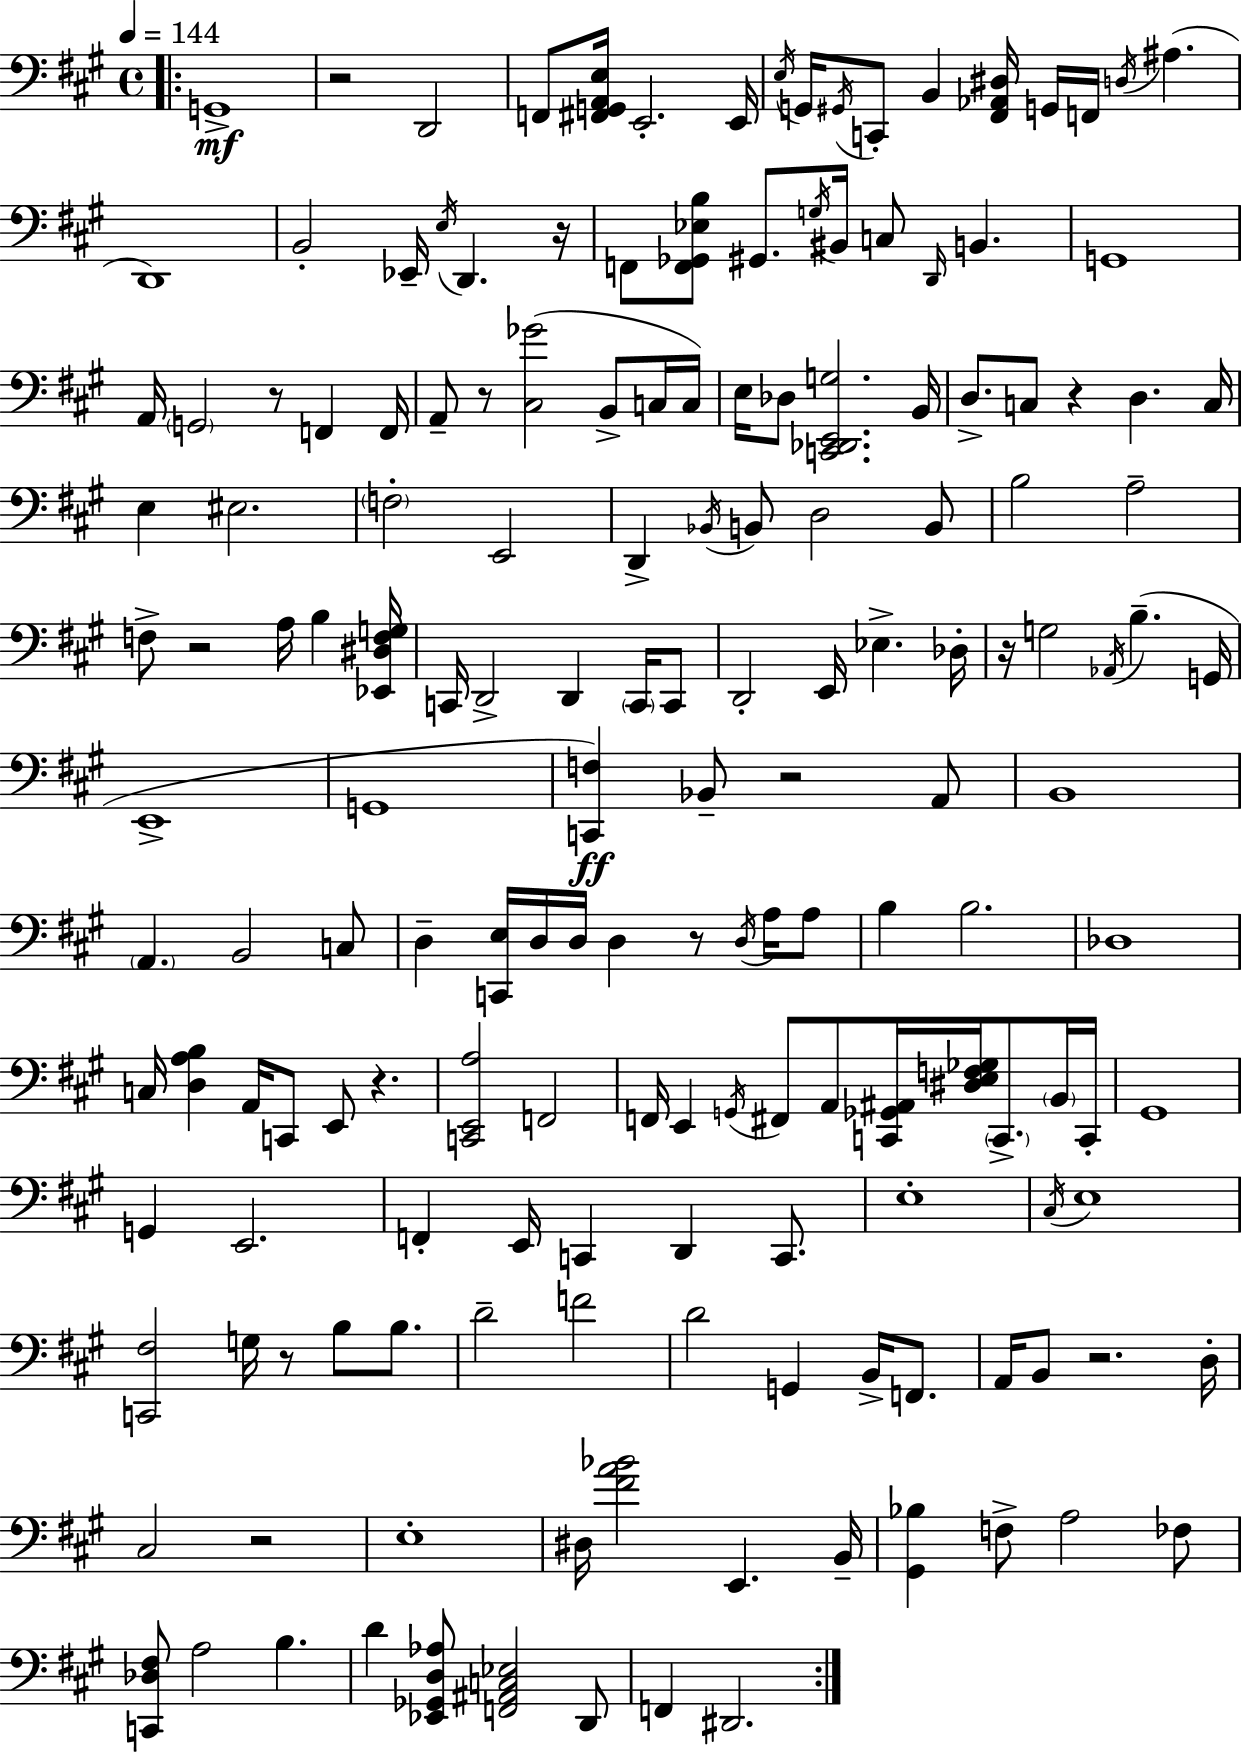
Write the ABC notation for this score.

X:1
T:
M:C
L:1/8
Q:1/4=144
K:A clef=bass
|: !mf!!accent!=G,,8 | z4 D,,4 | =F,, [^F,,=G,,A,,E,]/2 .E,,6 E,,/2 | {/E,/2} =G,,/2 {/^G,,/2} .=C,, B,,2 [F,,_A,,^D,]/2 =G,,/2 =F,,/2 {/=D,/2} (^A,3 |
D,,8) | .B,,4 !tenuto!_E,,/2 {/=E,/2} D,,3 z/2 | =F,, [=F,,_G,,_E,B,] ^G,,3/2 {/=G,/2} ^B,,/2 =C, {D,,/2} =B,,3 | =G,,8 |
A,,/2 =G,,4 z =F,,2 =F,,/2 | !tenuto!A,, z ([C,_G]4 !accent!B,, =C,/2 =C,/2) | E,/2 _D, [=C,,_D,,E,,=G,]6 B,,/2 | !accent!D,3/2 =C, z2 D,3 =C,/2 |
E,2 ^E,6 | .=F,4 E,,4 | !accent!D,,2 {/_B,,/2} =B,, D,4 =B,, | B,4 !tenuto!A,4 |
!accent!=F, z4 A,/2 B,2 [_E,,^D,=F,=G,]/2 | =C,,/2 !accent!D,,4 D,,2 =C,,/2 =C,, | .D,,4 E,,/2 !accent!_E,3 ._D,/2 | z/2 =G,4 {/_A,,/2} (!tenuto!B,3 =G,,/2 |
!accent!E,,8 | =G,,8 | !ff![=C,,=F,]2) !tenuto!_B,, z4 A,, | B,,8 |
A,,3 B,,4 =C, | !tenuto!D,2 [=C,,E,]/2 D,/2 D,/2 D,2 z {/D,/2} A,/2 A, | B,2 B,6 | _D,8 |
=C,/2 [D,A,B,]2 A,,/2 =C,, E,, z3 | [=C,,E,,A,]4 =F,,4 | =F,,/2 E,,2 {/=G,,/2} ^F,, A,, [=C,,_G,,^A,,]/2 [^D,E,=F,_G,]/2 !accent!=C,,3/2 B,,/2 .=C,,/2 | G,,8 |
=G,,2 E,,6 | .=F,,2 E,,/2 =C,,2 D,,2 =C,,3/2 | .E,8 | {/C,/2} E,8 |
[=C,,F,]4 =G,/2 z B, B,3/2 | !tenuto!D4 =F4 | D4 =G,,2 !accent!B,,/2 =F,,3/2 | A,,/2 B,, z6 .D,/2 |
C,4 z4 | .E,8 | ^D,/2 [FA_B]4 E,,3 !tenuto!=B,,/2 | [G,,_B,]2 !accent!=F, A,4 _F, |
[=C,,_D,F,] A,4 B,3 | D2 [_E,,_G,,D,_A,] [=F,,^A,,=C,_E,]4 D,, | =F,,2 ^D,,6 :|